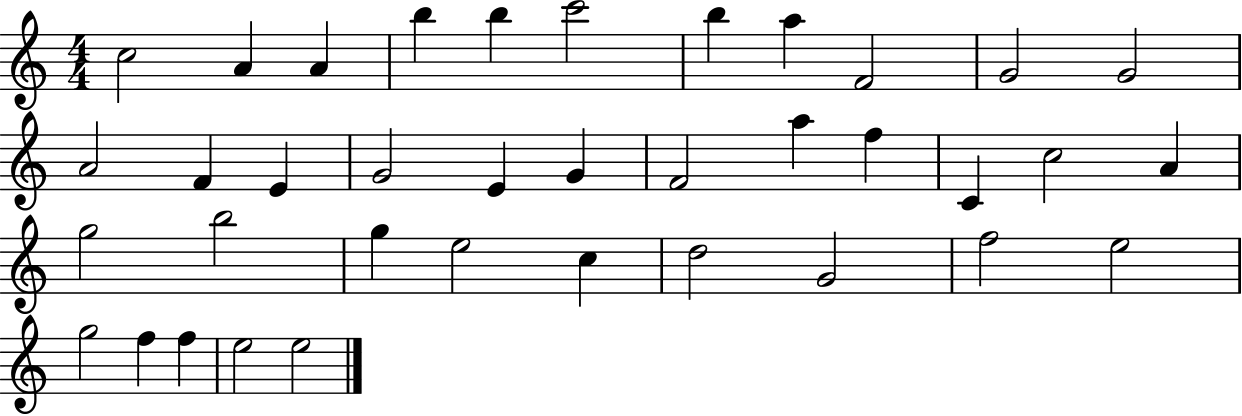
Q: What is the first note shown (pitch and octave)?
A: C5